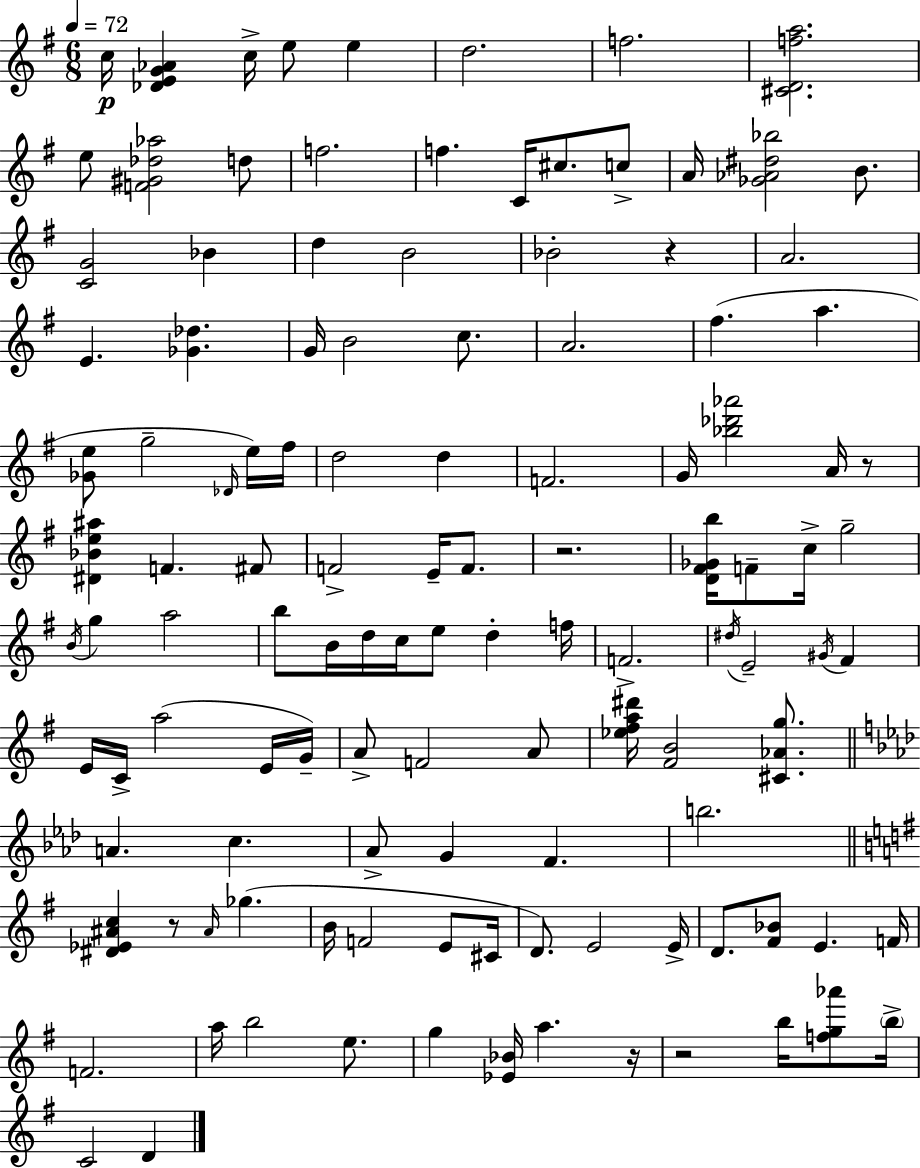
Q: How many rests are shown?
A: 6